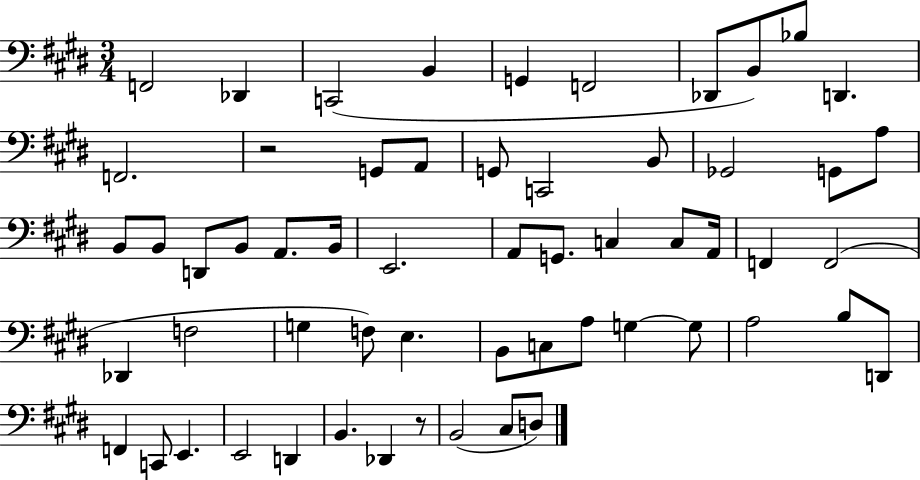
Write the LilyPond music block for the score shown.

{
  \clef bass
  \numericTimeSignature
  \time 3/4
  \key e \major
  f,2 des,4 | c,2( b,4 | g,4 f,2 | des,8 b,8) bes8 d,4. | \break f,2. | r2 g,8 a,8 | g,8 c,2 b,8 | ges,2 g,8 a8 | \break b,8 b,8 d,8 b,8 a,8. b,16 | e,2. | a,8 g,8. c4 c8 a,16 | f,4 f,2( | \break des,4 f2 | g4 f8) e4. | b,8 c8 a8 g4~ g8 | a2 b8 d,8 | \break f,4 c,8 e,4. | e,2 d,4 | b,4. des,4 r8 | b,2( cis8 d8) | \break \bar "|."
}